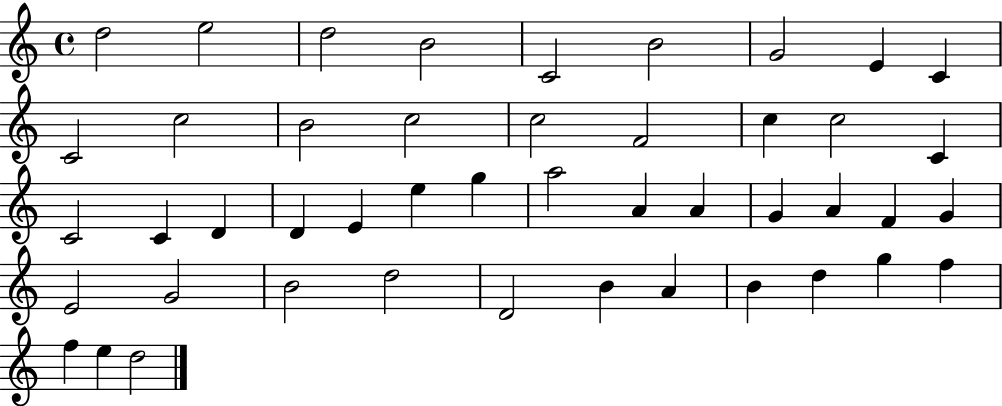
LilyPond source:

{
  \clef treble
  \time 4/4
  \defaultTimeSignature
  \key c \major
  d''2 e''2 | d''2 b'2 | c'2 b'2 | g'2 e'4 c'4 | \break c'2 c''2 | b'2 c''2 | c''2 f'2 | c''4 c''2 c'4 | \break c'2 c'4 d'4 | d'4 e'4 e''4 g''4 | a''2 a'4 a'4 | g'4 a'4 f'4 g'4 | \break e'2 g'2 | b'2 d''2 | d'2 b'4 a'4 | b'4 d''4 g''4 f''4 | \break f''4 e''4 d''2 | \bar "|."
}